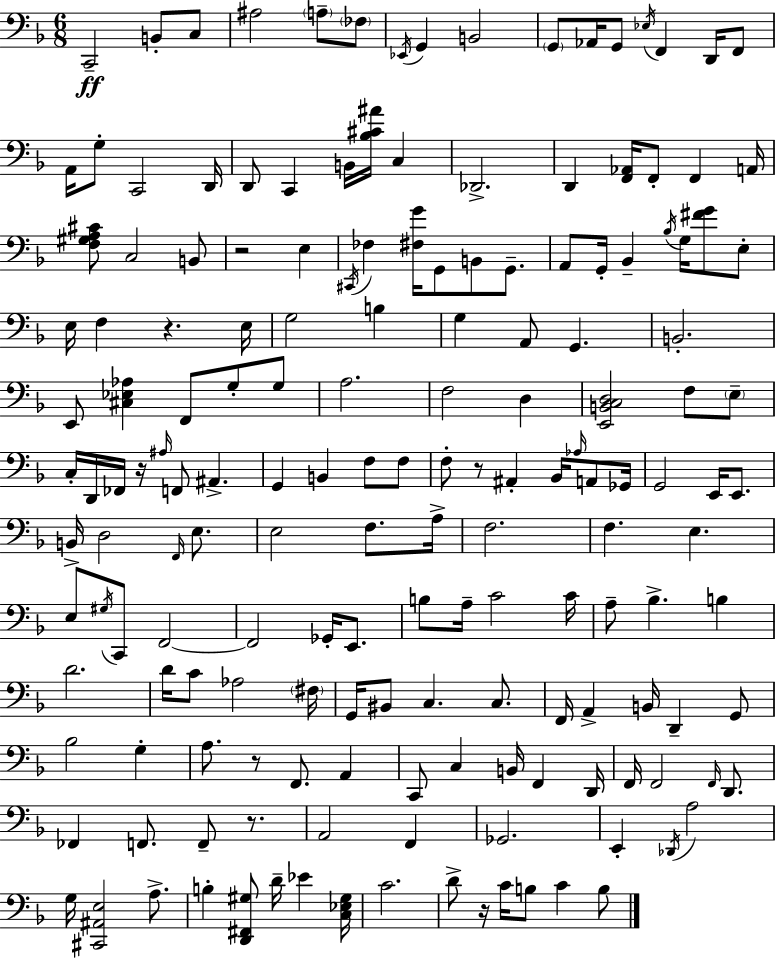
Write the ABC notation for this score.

X:1
T:
M:6/8
L:1/8
K:F clef=bass
!ff!!tenuto!C,,4 .=B,, C, | ^A,4 !tenuto!=A, _F, | {/_E,,/2} G,,2 =B,,4 | G,, _A,,/2 G,, {/_E,/2} F,,2 D,,/2 F,, |
A,,/2 .G, C,,4 D,,/2 | D,, C,,2 =B,,/2 [_B,^C^A]/2 =C,2 | !accent!_D,,6 | D,,2 [F,,_A,,]/2 .F,, F,,2 =A,,/2 |
[F,^G,A,^C] =C,4 =B,, | z4 E,2 | {/^C,,/2} _F,2 [^F,G]/2 G,, =B,, !tenuto!G,,3/2 | A,, .G,,/2 !tenuto!B,,2 {/B,/2} G,/2 [^FG] .E, |
E,/2 F,2 z3 E,/2 | G,4 =B,2 | G,2 A,, G,,3 | .=B,,6 |
E,, [^C,_E,_A,]2 F,, .G, G, | A,6 | F,4 D,2 | [E,,=B,,C,D,]4 F, !tenuto!E, |
.C,/2 D,,/2 _F,,/2 z/2 {^A,/2} =F,, !accent!^A,,3 | G,,2 =B,,2 F, F, | .F, z .^A,,2 B,,/2 {_A,/2} =A,, _G,,/2 | G,,4 E,,/2 E,,3/2 |
!accent!=B,,/2 D,4 {F,,/2} E,3/2 | E,4 F,3/2 !accent!A,/2 | F,6 | F,3 E,3 |
E, {/^G,/2} C,, F,,4- | F,,4 ._G,,/2 E,,3/2 | =B, !tenuto!A,/2 C4 C/2 | !tenuto!A, !accent!B,3 =B,2 |
D6 | D/2 C _A,4 ^F,/2 | G,,/2 ^B,, C,3 C,3/2 | F,,/2 !accent!A,,2 =B,,/2 !tenuto!D,,2 G,, |
B,4 .G,2 | A,3/2 z F,,3/2 A,,2 | C,, C,2 =B,,/2 F,,2 D,,/2 | F,,/2 F,,4 {F,,/2} D,,3/2 |
_F,,2 =F,,3/2 !tenuto!=F,, z3/2 | A,,4 F,,2 | _G,,6 | .E,,2 {/_D,,/2} A,4 |
G,/2 [^C,,^A,,E,]4 !accent!=A,3/2 | .=B,2 [D,,^F,,^G,] !tenuto!D/2 _E2 [C,_E,^G,]/2 | C6 | !accent!D z/2 C/2 =B, C2 =B, |]